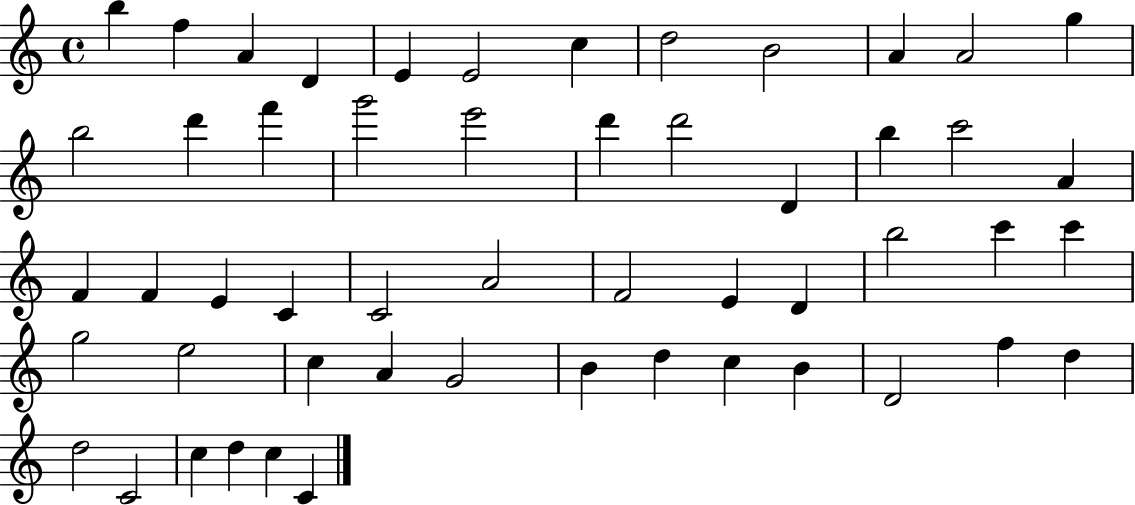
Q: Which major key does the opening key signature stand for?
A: C major